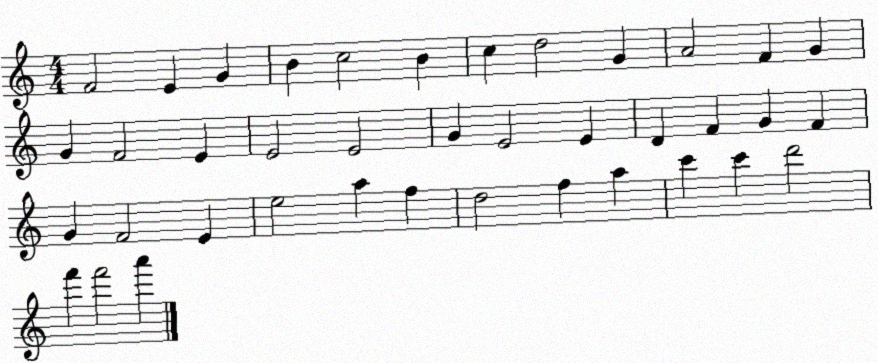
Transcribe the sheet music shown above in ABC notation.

X:1
T:
M:4/4
L:1/8
K:C
F4 E2 G2 | B2 c4 B2 | c2 d4 G2 | A4 F2 G2 |
G2 F4 E2 | E4 E4 | G2 E4 E2 | D2 F2 G2 F2 |
G2 F4 E2 | e4 a2 f2 | d4 f2 a2 | c'2 c'2 d'4 |
f'2 f'4 a'2 |]